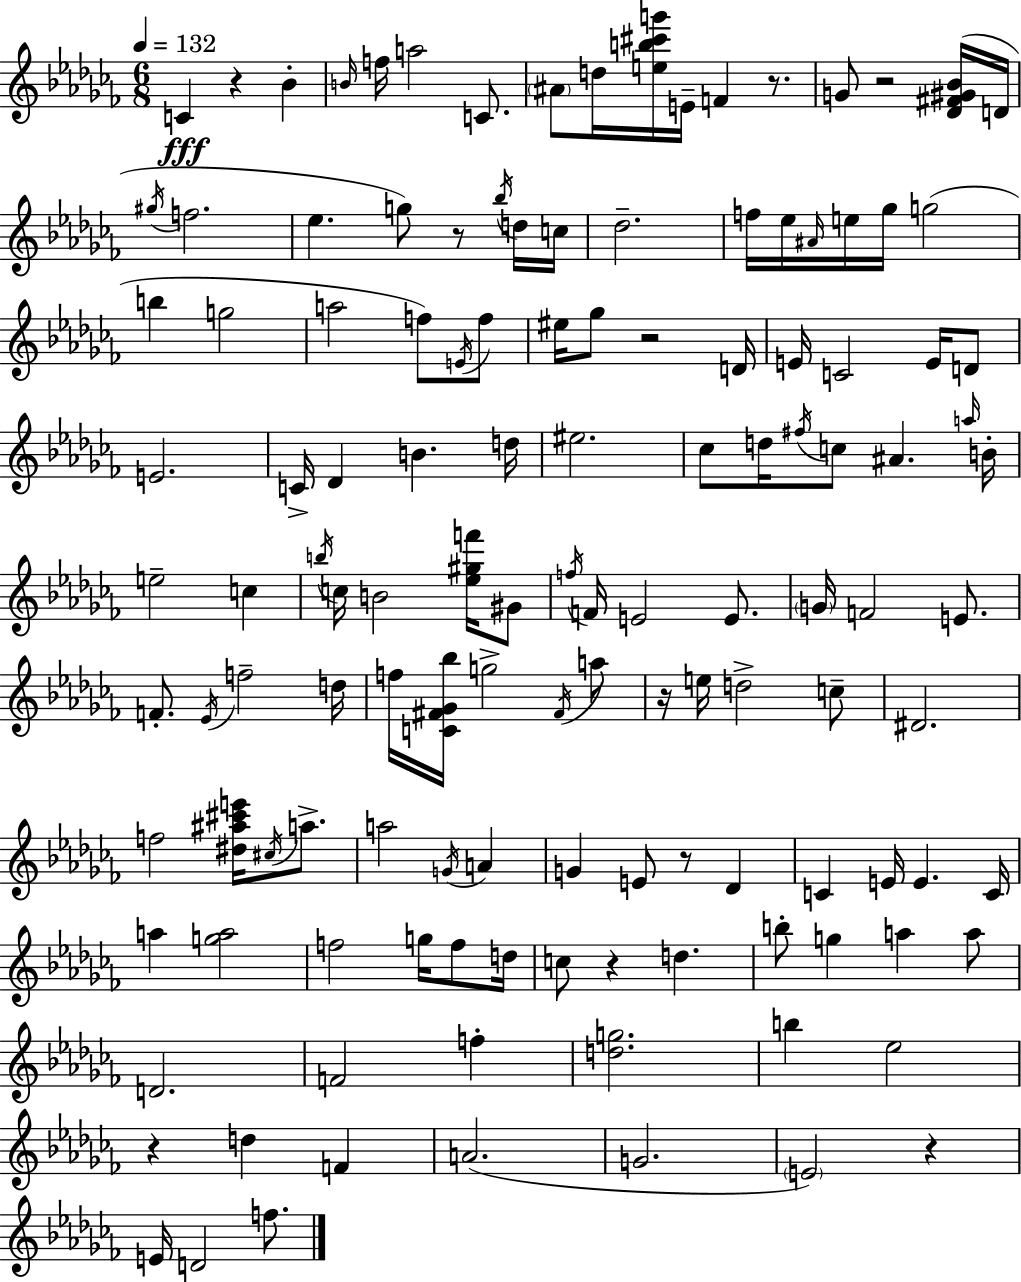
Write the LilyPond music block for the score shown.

{
  \clef treble
  \numericTimeSignature
  \time 6/8
  \key aes \minor
  \tempo 4 = 132
  c'4\fff r4 bes'4-. | \grace { b'16 } f''16 a''2 c'8. | \parenthesize ais'8 d''16 <e'' b'' cis''' g'''>16 e'16-- f'4 r8. | g'8 r2 <des' fis' gis' bes'>16( d'16 | \break \acciaccatura { gis''16 } f''2. | ees''4. g''8) r8 \acciaccatura { bes''16 } d''16 c''16 | des''2.-- | f''16 ees''16 \grace { ais'16 } e''16 ges''16 g''2( | \break b''4 g''2 | a''2 f''8) \acciaccatura { e'16 } f''8 | eis''16 ges''8 r2 d'16 | e'16 c'2 e'16 d'8 | \break e'2. | c'16-> des'4 b'4. d''16 | eis''2. | ces''8 d''16 \acciaccatura { fis''16 } c''8 ais'4. \grace { a''16 } b'16-. | \break e''2-- c''4 | \acciaccatura { b''16 } c''16 b'2 <ees'' gis'' f'''>16 gis'8 | \acciaccatura { f''16 } f'16 e'2 e'8. | \parenthesize g'16 f'2 e'8. | \break f'8.-. \acciaccatura { ees'16 } f''2-- d''16 | f''16 <c' fis' ges' bes''>16 g''2-> \acciaccatura { fis'16 } a''8 | r16 e''16 d''2-> c''8-- | dis'2. | \break f''2 <dis'' ais'' cis''' e'''>16 \acciaccatura { cis''16 } a''8.-> | a''2 \acciaccatura { g'16 } a'4 | g'4 e'8 r8 des'4 | c'4 e'16 e'4. c'16 | \break a''4 <g'' a''>2 | f''2 g''16 f''8 d''16 | c''8 r4 d''4. | b''8-. g''4 a''4 a''8 | \break d'2. | f'2 f''4-. | <d'' g''>2. | b''4 ees''2 | \break r4 d''4 f'4 | a'2.( | g'2. | \parenthesize e'2) r4 | \break e'16 d'2 f''8. | \bar "|."
}